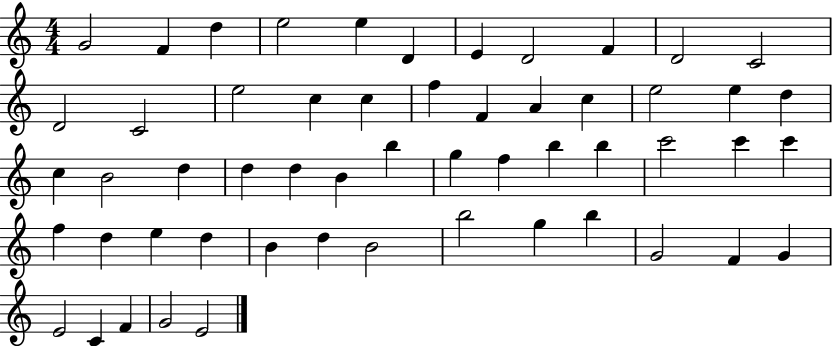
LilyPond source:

{
  \clef treble
  \numericTimeSignature
  \time 4/4
  \key c \major
  g'2 f'4 d''4 | e''2 e''4 d'4 | e'4 d'2 f'4 | d'2 c'2 | \break d'2 c'2 | e''2 c''4 c''4 | f''4 f'4 a'4 c''4 | e''2 e''4 d''4 | \break c''4 b'2 d''4 | d''4 d''4 b'4 b''4 | g''4 f''4 b''4 b''4 | c'''2 c'''4 c'''4 | \break f''4 d''4 e''4 d''4 | b'4 d''4 b'2 | b''2 g''4 b''4 | g'2 f'4 g'4 | \break e'2 c'4 f'4 | g'2 e'2 | \bar "|."
}